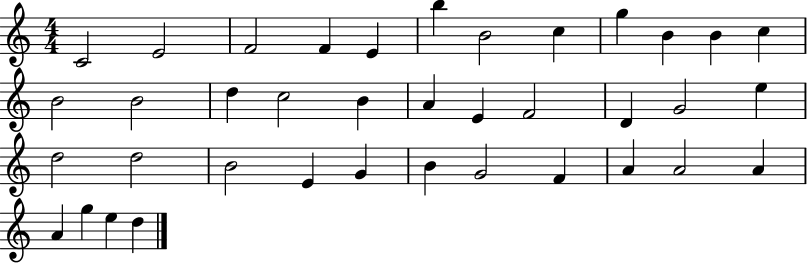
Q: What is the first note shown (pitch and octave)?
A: C4